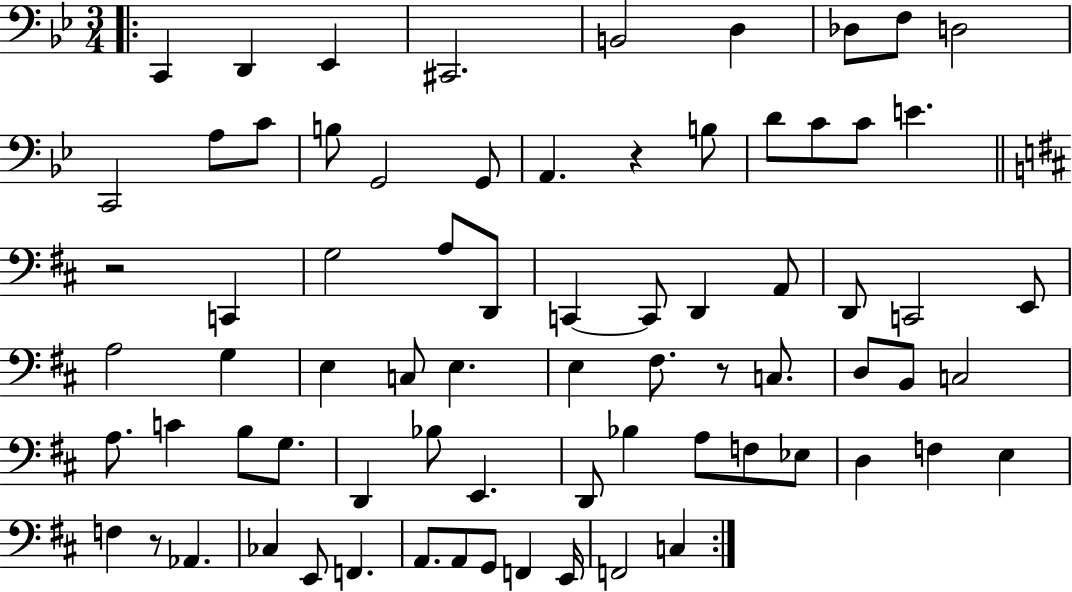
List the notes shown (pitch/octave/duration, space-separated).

C2/q D2/q Eb2/q C#2/h. B2/h D3/q Db3/e F3/e D3/h C2/h A3/e C4/e B3/e G2/h G2/e A2/q. R/q B3/e D4/e C4/e C4/e E4/q. R/h C2/q G3/h A3/e D2/e C2/q C2/e D2/q A2/e D2/e C2/h E2/e A3/h G3/q E3/q C3/e E3/q. E3/q F#3/e. R/e C3/e. D3/e B2/e C3/h A3/e. C4/q B3/e G3/e. D2/q Bb3/e E2/q. D2/e Bb3/q A3/e F3/e Eb3/e D3/q F3/q E3/q F3/q R/e Ab2/q. Cb3/q E2/e F2/q. A2/e. A2/e G2/e F2/q E2/s F2/h C3/q